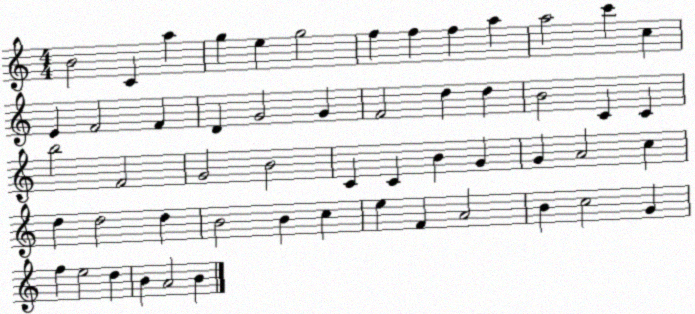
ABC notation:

X:1
T:
M:4/4
L:1/8
K:C
B4 C2 a2 | g2 e2 g4 | f2 f2 f2 a2 | a4 c'2 c2 |
E2 F4 F2 | D2 G4 G2 | F4 d2 d2 | B4 C2 C2 |
b4 F4 | G4 B4 | C2 C2 B2 G2 | G2 A4 c2 |
d2 d4 d2 | B4 B2 c2 | e2 F2 A4 | B2 c4 G2 |
f2 e4 d2 | B2 A4 B2 |]